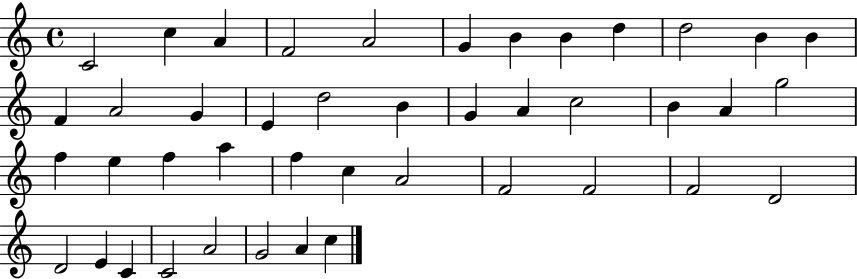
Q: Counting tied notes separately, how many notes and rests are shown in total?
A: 43